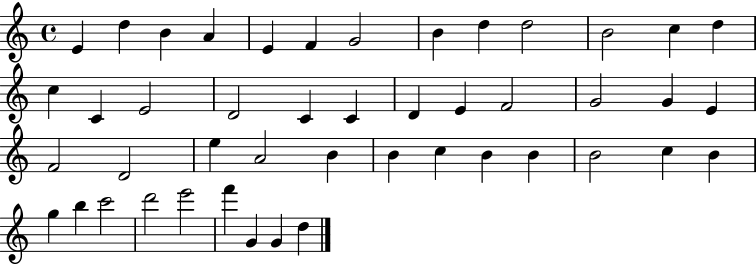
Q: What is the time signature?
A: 4/4